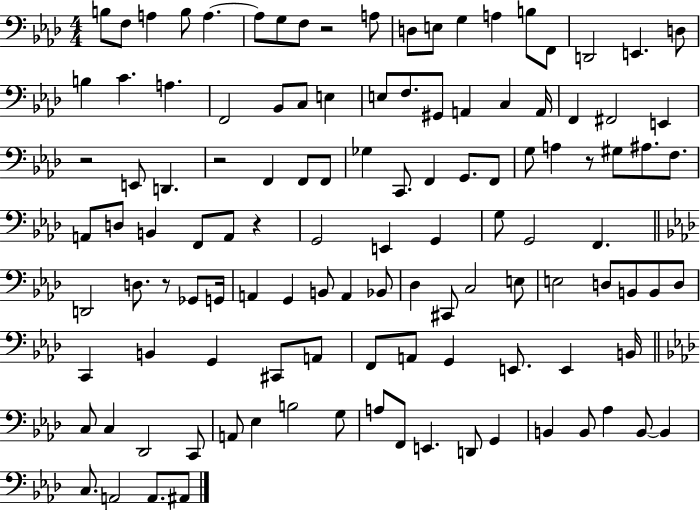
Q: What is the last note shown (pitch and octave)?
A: A#2